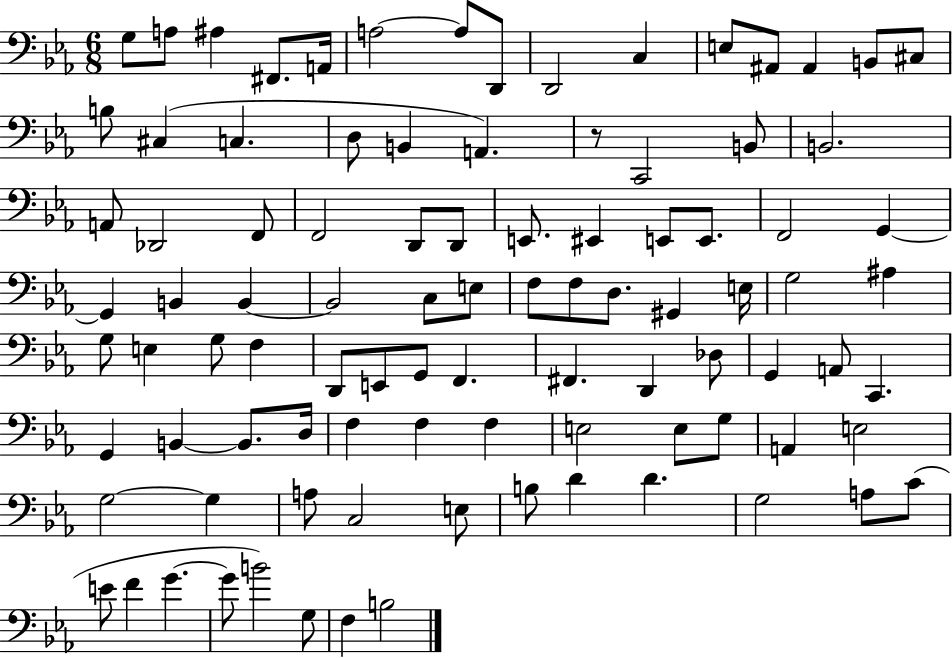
X:1
T:
M:6/8
L:1/8
K:Eb clef=bass
G, =A, ^A,2 ^F,,3/2 =A,,/2 | =A,4- =A, D,, | D,,4 C,2 | =E, ^A,, ^A,,2 =B,, ^C, |
=B, (^C,2 =C,3 | D, =B,,2 =A,,3) | z C,,4 =B,, | =B,,6 |
=A,, _D,,4 F,, | F,,4 D,, D,, | =E,,3/2 ^E,,2 =E,, =E,,3/2 | F,,4 G,,2- |
G,,2 =B,,2 =B,,2- | =B,,4 C, =E, | F, F, D,3/2 ^G,,2 =E,/2 | G,4 ^A,2 |
G, =E,2 G, F,2 | D,, =E,, G,, F,,3 | ^F,,3 D,,2 _D, | G,,2 =A,, C,,3 |
G,,2 =B,,2- =B,,3/2 D,/2 | F,2 F,2 F,2 | =E,4 =E, G, | =A,,2 =E,4 |
G,4- G,2 | =A, C,4 =E, | =B, D2 D3 | G,4 =A, (C |
=E F2 G3- | G =B4) G, | F,2 =B,4 |]